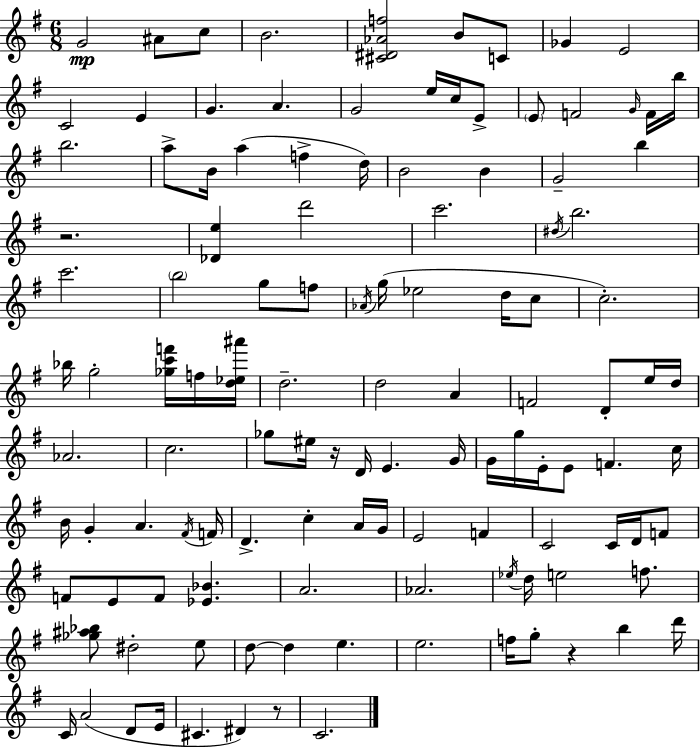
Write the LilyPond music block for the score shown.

{
  \clef treble
  \numericTimeSignature
  \time 6/8
  \key g \major
  g'2\mp ais'8 c''8 | b'2. | <cis' dis' aes' f''>2 b'8 c'8 | ges'4 e'2 | \break c'2 e'4 | g'4. a'4. | g'2 e''16 c''16 e'8-> | \parenthesize e'8 f'2 \grace { g'16 } f'16 b''16 | \break b''2. | a''8-> b'16 a''4( f''4-> d''16) | b'2 b'4 | g'2-- b''4 | \break r2. | <des' e''>4 d'''2 | c'''2. | \acciaccatura { dis''16 } b''2. | \break c'''2. | \parenthesize b''2 g''8 f''8 | \acciaccatura { aes'16 } g''16( ees''2 d''16 c''8 | c''2.-.) | \break bes''16 g''2-. <ges'' c''' f'''>16 f''16 <d'' ees'' ais'''>16 | d''2.-- | d''2 a'4 | f'2 d'8-. e''16 d''16 | \break aes'2. | c''2. | ges''8 eis''16 r16 d'16 e'4. g'16 | g'16 g''16 e'16-. e'8 f'4. c''16 | \break b'16 g'4-. a'4. \acciaccatura { fis'16 } f'16 | d'4.-> c''4-. a'16 g'16 | e'2 f'4 | c'2 c'16 d'16 f'8 | \break f'8 e'8 f'8 <ees' bes'>4. | a'2. | aes'2. | \acciaccatura { ees''16 } d''16 e''2 f''8. | \break <ges'' ais'' bes''>8 dis''2-. e''8 | d''8~ d''4 e''4. | e''2. | f''16 g''8-. r4 b''4 d'''16 | \break c'16 a'2( d'8 e'16 | cis'4. dis'4) r8 | c'2. | \bar "|."
}